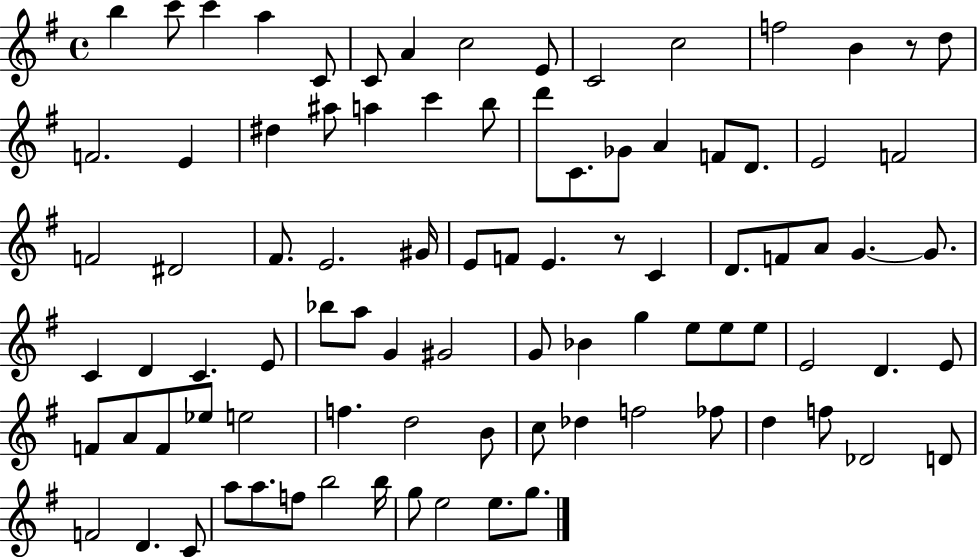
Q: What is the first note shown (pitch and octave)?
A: B5